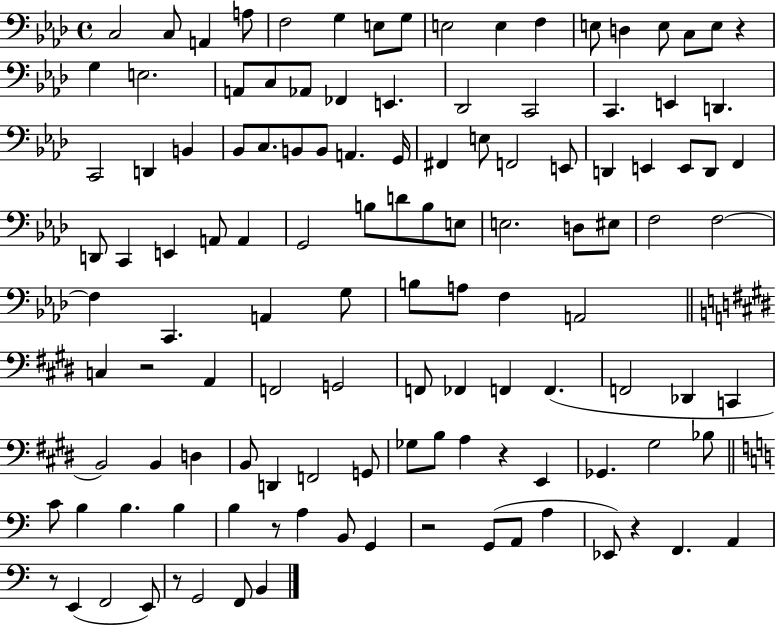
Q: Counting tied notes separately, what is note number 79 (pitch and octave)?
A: Db2